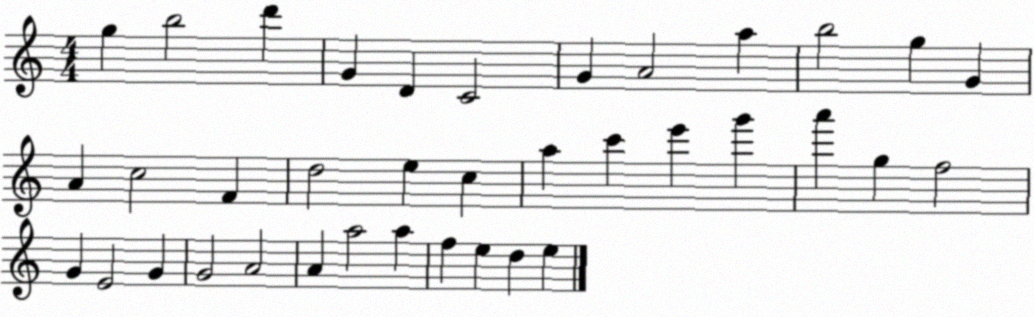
X:1
T:
M:4/4
L:1/8
K:C
g2 b4 d'2 | G2 D2 C4 | G2 A4 a2 | b4 g2 G2 |
A2 c4 F2 | d4 e2 c2 | a2 c'2 e'2 g'2 | a'2 g2 f4 |
G2 E4 G2 | G4 A4 | A2 a4 a2 | f2 e2 d2 e2 |]